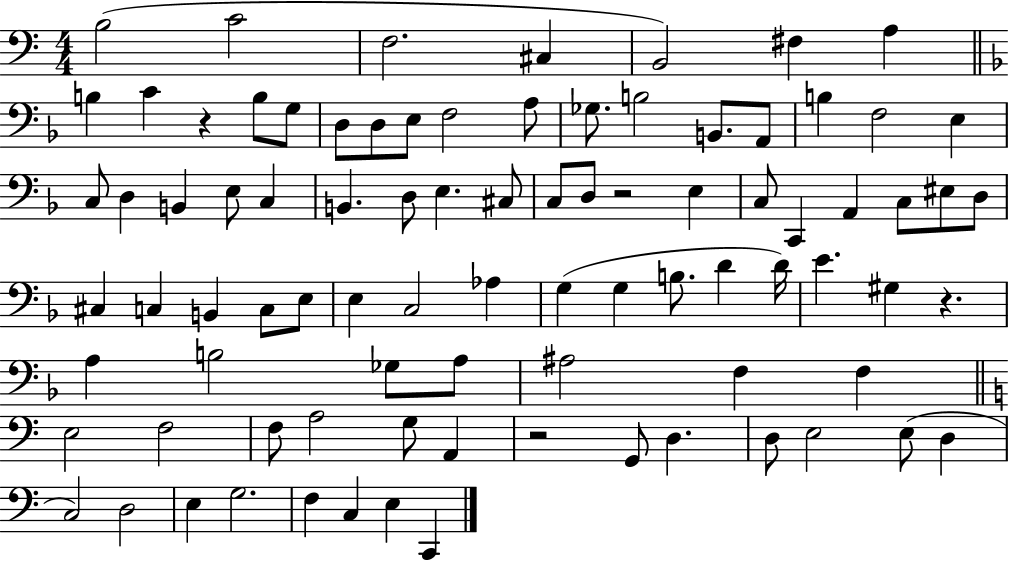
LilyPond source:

{
  \clef bass
  \numericTimeSignature
  \time 4/4
  \key c \major
  b2( c'2 | f2. cis4 | b,2) fis4 a4 | \bar "||" \break \key d \minor b4 c'4 r4 b8 g8 | d8 d8 e8 f2 a8 | ges8. b2 b,8. a,8 | b4 f2 e4 | \break c8 d4 b,4 e8 c4 | b,4. d8 e4. cis8 | c8 d8 r2 e4 | c8 c,4 a,4 c8 eis8 d8 | \break cis4 c4 b,4 c8 e8 | e4 c2 aes4 | g4( g4 b8. d'4 d'16) | e'4. gis4 r4. | \break a4 b2 ges8 a8 | ais2 f4 f4 | \bar "||" \break \key c \major e2 f2 | f8 a2 g8 a,4 | r2 g,8 d4. | d8 e2 e8( d4 | \break c2) d2 | e4 g2. | f4 c4 e4 c,4 | \bar "|."
}